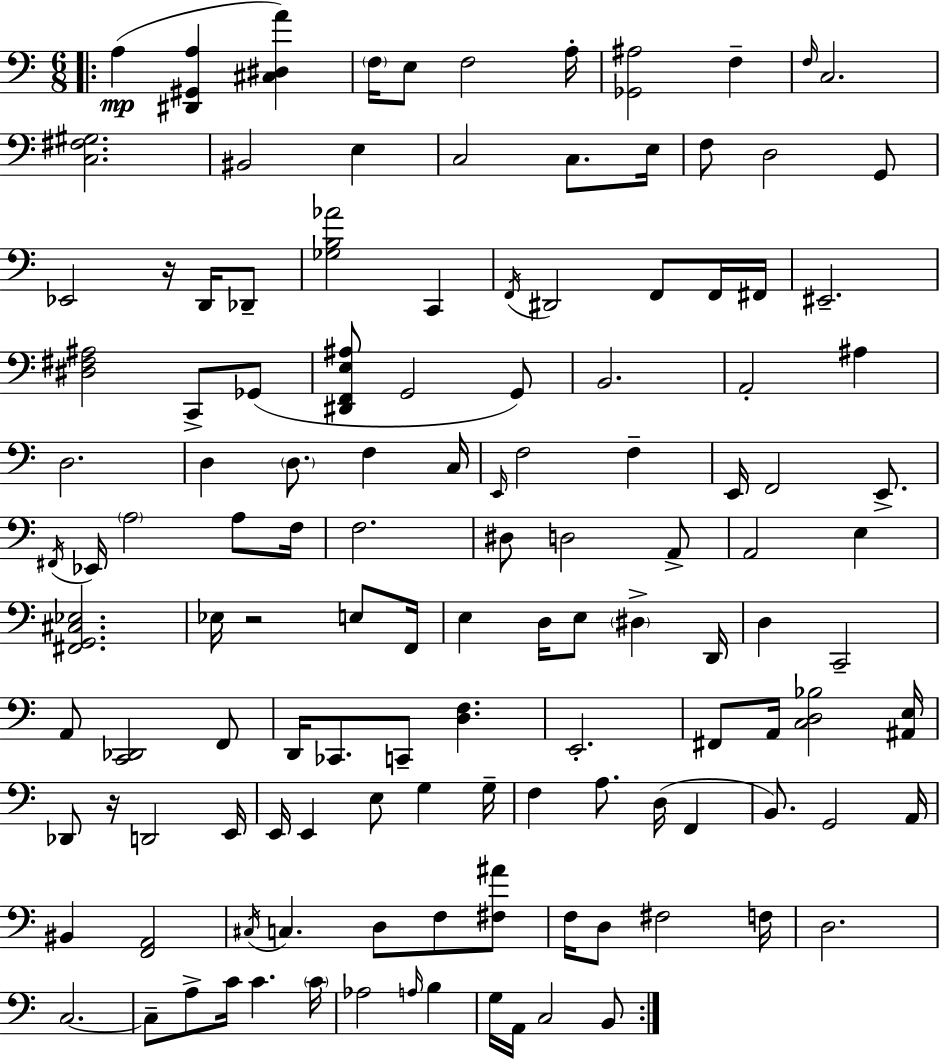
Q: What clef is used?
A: bass